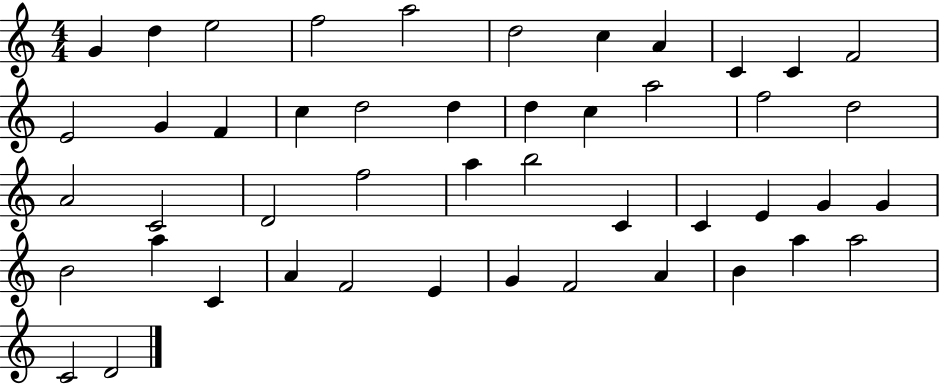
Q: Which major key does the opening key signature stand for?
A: C major